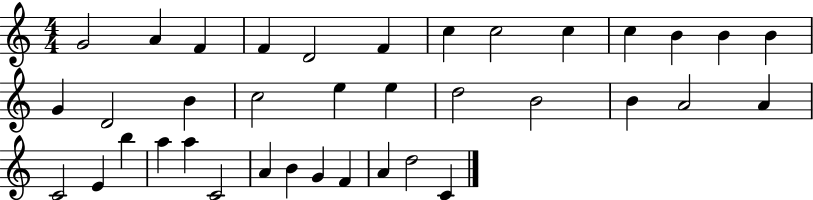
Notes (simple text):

G4/h A4/q F4/q F4/q D4/h F4/q C5/q C5/h C5/q C5/q B4/q B4/q B4/q G4/q D4/h B4/q C5/h E5/q E5/q D5/h B4/h B4/q A4/h A4/q C4/h E4/q B5/q A5/q A5/q C4/h A4/q B4/q G4/q F4/q A4/q D5/h C4/q